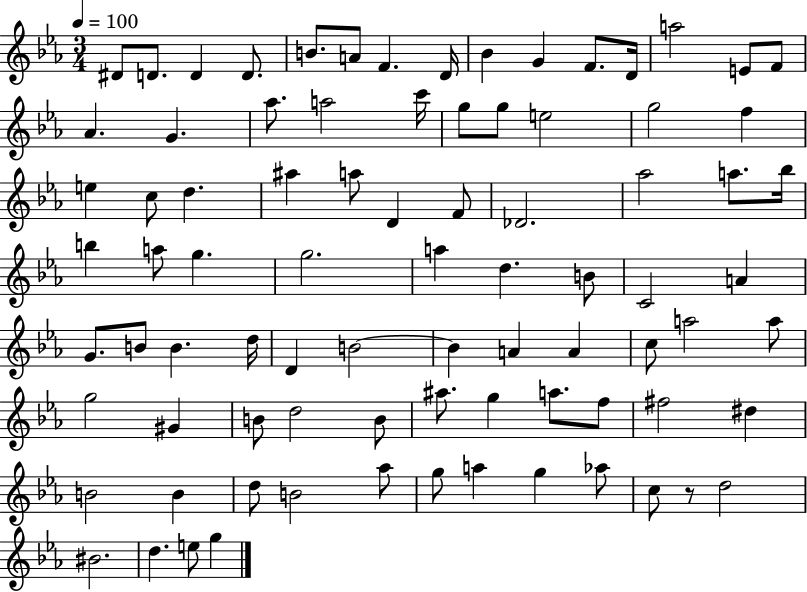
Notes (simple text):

D#4/e D4/e. D4/q D4/e. B4/e. A4/e F4/q. D4/s Bb4/q G4/q F4/e. D4/s A5/h E4/e F4/e Ab4/q. G4/q. Ab5/e. A5/h C6/s G5/e G5/e E5/h G5/h F5/q E5/q C5/e D5/q. A#5/q A5/e D4/q F4/e Db4/h. Ab5/h A5/e. Bb5/s B5/q A5/e G5/q. G5/h. A5/q D5/q. B4/e C4/h A4/q G4/e. B4/e B4/q. D5/s D4/q B4/h B4/q A4/q A4/q C5/e A5/h A5/e G5/h G#4/q B4/e D5/h B4/e A#5/e. G5/q A5/e. F5/e F#5/h D#5/q B4/h B4/q D5/e B4/h Ab5/e G5/e A5/q G5/q Ab5/e C5/e R/e D5/h B#4/h. D5/q. E5/e G5/q